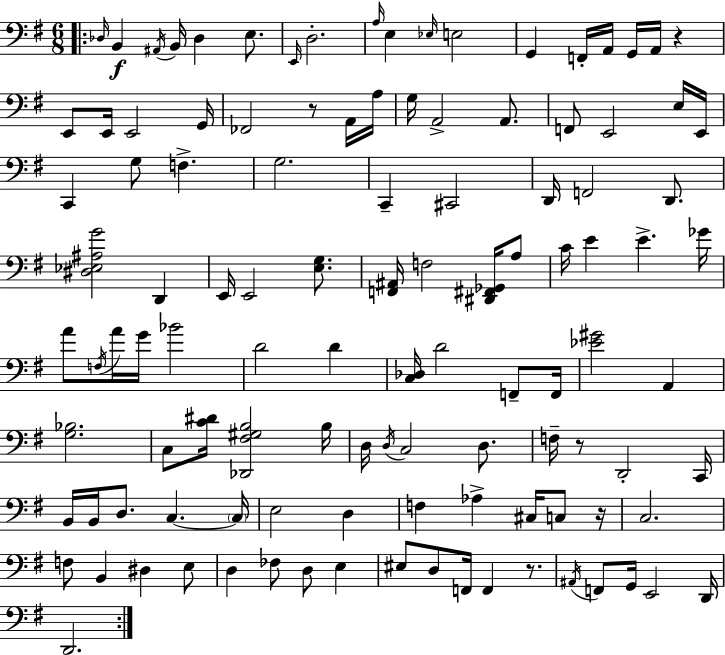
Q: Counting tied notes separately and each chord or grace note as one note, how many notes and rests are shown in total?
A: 113